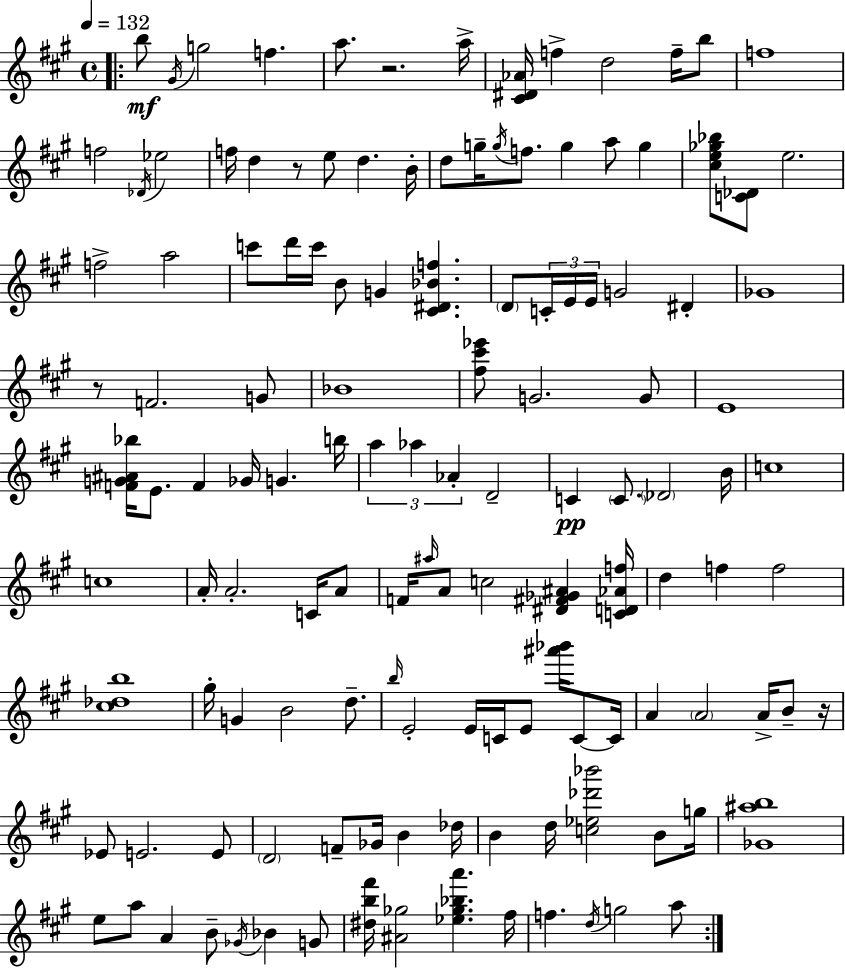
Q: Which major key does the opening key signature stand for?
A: A major